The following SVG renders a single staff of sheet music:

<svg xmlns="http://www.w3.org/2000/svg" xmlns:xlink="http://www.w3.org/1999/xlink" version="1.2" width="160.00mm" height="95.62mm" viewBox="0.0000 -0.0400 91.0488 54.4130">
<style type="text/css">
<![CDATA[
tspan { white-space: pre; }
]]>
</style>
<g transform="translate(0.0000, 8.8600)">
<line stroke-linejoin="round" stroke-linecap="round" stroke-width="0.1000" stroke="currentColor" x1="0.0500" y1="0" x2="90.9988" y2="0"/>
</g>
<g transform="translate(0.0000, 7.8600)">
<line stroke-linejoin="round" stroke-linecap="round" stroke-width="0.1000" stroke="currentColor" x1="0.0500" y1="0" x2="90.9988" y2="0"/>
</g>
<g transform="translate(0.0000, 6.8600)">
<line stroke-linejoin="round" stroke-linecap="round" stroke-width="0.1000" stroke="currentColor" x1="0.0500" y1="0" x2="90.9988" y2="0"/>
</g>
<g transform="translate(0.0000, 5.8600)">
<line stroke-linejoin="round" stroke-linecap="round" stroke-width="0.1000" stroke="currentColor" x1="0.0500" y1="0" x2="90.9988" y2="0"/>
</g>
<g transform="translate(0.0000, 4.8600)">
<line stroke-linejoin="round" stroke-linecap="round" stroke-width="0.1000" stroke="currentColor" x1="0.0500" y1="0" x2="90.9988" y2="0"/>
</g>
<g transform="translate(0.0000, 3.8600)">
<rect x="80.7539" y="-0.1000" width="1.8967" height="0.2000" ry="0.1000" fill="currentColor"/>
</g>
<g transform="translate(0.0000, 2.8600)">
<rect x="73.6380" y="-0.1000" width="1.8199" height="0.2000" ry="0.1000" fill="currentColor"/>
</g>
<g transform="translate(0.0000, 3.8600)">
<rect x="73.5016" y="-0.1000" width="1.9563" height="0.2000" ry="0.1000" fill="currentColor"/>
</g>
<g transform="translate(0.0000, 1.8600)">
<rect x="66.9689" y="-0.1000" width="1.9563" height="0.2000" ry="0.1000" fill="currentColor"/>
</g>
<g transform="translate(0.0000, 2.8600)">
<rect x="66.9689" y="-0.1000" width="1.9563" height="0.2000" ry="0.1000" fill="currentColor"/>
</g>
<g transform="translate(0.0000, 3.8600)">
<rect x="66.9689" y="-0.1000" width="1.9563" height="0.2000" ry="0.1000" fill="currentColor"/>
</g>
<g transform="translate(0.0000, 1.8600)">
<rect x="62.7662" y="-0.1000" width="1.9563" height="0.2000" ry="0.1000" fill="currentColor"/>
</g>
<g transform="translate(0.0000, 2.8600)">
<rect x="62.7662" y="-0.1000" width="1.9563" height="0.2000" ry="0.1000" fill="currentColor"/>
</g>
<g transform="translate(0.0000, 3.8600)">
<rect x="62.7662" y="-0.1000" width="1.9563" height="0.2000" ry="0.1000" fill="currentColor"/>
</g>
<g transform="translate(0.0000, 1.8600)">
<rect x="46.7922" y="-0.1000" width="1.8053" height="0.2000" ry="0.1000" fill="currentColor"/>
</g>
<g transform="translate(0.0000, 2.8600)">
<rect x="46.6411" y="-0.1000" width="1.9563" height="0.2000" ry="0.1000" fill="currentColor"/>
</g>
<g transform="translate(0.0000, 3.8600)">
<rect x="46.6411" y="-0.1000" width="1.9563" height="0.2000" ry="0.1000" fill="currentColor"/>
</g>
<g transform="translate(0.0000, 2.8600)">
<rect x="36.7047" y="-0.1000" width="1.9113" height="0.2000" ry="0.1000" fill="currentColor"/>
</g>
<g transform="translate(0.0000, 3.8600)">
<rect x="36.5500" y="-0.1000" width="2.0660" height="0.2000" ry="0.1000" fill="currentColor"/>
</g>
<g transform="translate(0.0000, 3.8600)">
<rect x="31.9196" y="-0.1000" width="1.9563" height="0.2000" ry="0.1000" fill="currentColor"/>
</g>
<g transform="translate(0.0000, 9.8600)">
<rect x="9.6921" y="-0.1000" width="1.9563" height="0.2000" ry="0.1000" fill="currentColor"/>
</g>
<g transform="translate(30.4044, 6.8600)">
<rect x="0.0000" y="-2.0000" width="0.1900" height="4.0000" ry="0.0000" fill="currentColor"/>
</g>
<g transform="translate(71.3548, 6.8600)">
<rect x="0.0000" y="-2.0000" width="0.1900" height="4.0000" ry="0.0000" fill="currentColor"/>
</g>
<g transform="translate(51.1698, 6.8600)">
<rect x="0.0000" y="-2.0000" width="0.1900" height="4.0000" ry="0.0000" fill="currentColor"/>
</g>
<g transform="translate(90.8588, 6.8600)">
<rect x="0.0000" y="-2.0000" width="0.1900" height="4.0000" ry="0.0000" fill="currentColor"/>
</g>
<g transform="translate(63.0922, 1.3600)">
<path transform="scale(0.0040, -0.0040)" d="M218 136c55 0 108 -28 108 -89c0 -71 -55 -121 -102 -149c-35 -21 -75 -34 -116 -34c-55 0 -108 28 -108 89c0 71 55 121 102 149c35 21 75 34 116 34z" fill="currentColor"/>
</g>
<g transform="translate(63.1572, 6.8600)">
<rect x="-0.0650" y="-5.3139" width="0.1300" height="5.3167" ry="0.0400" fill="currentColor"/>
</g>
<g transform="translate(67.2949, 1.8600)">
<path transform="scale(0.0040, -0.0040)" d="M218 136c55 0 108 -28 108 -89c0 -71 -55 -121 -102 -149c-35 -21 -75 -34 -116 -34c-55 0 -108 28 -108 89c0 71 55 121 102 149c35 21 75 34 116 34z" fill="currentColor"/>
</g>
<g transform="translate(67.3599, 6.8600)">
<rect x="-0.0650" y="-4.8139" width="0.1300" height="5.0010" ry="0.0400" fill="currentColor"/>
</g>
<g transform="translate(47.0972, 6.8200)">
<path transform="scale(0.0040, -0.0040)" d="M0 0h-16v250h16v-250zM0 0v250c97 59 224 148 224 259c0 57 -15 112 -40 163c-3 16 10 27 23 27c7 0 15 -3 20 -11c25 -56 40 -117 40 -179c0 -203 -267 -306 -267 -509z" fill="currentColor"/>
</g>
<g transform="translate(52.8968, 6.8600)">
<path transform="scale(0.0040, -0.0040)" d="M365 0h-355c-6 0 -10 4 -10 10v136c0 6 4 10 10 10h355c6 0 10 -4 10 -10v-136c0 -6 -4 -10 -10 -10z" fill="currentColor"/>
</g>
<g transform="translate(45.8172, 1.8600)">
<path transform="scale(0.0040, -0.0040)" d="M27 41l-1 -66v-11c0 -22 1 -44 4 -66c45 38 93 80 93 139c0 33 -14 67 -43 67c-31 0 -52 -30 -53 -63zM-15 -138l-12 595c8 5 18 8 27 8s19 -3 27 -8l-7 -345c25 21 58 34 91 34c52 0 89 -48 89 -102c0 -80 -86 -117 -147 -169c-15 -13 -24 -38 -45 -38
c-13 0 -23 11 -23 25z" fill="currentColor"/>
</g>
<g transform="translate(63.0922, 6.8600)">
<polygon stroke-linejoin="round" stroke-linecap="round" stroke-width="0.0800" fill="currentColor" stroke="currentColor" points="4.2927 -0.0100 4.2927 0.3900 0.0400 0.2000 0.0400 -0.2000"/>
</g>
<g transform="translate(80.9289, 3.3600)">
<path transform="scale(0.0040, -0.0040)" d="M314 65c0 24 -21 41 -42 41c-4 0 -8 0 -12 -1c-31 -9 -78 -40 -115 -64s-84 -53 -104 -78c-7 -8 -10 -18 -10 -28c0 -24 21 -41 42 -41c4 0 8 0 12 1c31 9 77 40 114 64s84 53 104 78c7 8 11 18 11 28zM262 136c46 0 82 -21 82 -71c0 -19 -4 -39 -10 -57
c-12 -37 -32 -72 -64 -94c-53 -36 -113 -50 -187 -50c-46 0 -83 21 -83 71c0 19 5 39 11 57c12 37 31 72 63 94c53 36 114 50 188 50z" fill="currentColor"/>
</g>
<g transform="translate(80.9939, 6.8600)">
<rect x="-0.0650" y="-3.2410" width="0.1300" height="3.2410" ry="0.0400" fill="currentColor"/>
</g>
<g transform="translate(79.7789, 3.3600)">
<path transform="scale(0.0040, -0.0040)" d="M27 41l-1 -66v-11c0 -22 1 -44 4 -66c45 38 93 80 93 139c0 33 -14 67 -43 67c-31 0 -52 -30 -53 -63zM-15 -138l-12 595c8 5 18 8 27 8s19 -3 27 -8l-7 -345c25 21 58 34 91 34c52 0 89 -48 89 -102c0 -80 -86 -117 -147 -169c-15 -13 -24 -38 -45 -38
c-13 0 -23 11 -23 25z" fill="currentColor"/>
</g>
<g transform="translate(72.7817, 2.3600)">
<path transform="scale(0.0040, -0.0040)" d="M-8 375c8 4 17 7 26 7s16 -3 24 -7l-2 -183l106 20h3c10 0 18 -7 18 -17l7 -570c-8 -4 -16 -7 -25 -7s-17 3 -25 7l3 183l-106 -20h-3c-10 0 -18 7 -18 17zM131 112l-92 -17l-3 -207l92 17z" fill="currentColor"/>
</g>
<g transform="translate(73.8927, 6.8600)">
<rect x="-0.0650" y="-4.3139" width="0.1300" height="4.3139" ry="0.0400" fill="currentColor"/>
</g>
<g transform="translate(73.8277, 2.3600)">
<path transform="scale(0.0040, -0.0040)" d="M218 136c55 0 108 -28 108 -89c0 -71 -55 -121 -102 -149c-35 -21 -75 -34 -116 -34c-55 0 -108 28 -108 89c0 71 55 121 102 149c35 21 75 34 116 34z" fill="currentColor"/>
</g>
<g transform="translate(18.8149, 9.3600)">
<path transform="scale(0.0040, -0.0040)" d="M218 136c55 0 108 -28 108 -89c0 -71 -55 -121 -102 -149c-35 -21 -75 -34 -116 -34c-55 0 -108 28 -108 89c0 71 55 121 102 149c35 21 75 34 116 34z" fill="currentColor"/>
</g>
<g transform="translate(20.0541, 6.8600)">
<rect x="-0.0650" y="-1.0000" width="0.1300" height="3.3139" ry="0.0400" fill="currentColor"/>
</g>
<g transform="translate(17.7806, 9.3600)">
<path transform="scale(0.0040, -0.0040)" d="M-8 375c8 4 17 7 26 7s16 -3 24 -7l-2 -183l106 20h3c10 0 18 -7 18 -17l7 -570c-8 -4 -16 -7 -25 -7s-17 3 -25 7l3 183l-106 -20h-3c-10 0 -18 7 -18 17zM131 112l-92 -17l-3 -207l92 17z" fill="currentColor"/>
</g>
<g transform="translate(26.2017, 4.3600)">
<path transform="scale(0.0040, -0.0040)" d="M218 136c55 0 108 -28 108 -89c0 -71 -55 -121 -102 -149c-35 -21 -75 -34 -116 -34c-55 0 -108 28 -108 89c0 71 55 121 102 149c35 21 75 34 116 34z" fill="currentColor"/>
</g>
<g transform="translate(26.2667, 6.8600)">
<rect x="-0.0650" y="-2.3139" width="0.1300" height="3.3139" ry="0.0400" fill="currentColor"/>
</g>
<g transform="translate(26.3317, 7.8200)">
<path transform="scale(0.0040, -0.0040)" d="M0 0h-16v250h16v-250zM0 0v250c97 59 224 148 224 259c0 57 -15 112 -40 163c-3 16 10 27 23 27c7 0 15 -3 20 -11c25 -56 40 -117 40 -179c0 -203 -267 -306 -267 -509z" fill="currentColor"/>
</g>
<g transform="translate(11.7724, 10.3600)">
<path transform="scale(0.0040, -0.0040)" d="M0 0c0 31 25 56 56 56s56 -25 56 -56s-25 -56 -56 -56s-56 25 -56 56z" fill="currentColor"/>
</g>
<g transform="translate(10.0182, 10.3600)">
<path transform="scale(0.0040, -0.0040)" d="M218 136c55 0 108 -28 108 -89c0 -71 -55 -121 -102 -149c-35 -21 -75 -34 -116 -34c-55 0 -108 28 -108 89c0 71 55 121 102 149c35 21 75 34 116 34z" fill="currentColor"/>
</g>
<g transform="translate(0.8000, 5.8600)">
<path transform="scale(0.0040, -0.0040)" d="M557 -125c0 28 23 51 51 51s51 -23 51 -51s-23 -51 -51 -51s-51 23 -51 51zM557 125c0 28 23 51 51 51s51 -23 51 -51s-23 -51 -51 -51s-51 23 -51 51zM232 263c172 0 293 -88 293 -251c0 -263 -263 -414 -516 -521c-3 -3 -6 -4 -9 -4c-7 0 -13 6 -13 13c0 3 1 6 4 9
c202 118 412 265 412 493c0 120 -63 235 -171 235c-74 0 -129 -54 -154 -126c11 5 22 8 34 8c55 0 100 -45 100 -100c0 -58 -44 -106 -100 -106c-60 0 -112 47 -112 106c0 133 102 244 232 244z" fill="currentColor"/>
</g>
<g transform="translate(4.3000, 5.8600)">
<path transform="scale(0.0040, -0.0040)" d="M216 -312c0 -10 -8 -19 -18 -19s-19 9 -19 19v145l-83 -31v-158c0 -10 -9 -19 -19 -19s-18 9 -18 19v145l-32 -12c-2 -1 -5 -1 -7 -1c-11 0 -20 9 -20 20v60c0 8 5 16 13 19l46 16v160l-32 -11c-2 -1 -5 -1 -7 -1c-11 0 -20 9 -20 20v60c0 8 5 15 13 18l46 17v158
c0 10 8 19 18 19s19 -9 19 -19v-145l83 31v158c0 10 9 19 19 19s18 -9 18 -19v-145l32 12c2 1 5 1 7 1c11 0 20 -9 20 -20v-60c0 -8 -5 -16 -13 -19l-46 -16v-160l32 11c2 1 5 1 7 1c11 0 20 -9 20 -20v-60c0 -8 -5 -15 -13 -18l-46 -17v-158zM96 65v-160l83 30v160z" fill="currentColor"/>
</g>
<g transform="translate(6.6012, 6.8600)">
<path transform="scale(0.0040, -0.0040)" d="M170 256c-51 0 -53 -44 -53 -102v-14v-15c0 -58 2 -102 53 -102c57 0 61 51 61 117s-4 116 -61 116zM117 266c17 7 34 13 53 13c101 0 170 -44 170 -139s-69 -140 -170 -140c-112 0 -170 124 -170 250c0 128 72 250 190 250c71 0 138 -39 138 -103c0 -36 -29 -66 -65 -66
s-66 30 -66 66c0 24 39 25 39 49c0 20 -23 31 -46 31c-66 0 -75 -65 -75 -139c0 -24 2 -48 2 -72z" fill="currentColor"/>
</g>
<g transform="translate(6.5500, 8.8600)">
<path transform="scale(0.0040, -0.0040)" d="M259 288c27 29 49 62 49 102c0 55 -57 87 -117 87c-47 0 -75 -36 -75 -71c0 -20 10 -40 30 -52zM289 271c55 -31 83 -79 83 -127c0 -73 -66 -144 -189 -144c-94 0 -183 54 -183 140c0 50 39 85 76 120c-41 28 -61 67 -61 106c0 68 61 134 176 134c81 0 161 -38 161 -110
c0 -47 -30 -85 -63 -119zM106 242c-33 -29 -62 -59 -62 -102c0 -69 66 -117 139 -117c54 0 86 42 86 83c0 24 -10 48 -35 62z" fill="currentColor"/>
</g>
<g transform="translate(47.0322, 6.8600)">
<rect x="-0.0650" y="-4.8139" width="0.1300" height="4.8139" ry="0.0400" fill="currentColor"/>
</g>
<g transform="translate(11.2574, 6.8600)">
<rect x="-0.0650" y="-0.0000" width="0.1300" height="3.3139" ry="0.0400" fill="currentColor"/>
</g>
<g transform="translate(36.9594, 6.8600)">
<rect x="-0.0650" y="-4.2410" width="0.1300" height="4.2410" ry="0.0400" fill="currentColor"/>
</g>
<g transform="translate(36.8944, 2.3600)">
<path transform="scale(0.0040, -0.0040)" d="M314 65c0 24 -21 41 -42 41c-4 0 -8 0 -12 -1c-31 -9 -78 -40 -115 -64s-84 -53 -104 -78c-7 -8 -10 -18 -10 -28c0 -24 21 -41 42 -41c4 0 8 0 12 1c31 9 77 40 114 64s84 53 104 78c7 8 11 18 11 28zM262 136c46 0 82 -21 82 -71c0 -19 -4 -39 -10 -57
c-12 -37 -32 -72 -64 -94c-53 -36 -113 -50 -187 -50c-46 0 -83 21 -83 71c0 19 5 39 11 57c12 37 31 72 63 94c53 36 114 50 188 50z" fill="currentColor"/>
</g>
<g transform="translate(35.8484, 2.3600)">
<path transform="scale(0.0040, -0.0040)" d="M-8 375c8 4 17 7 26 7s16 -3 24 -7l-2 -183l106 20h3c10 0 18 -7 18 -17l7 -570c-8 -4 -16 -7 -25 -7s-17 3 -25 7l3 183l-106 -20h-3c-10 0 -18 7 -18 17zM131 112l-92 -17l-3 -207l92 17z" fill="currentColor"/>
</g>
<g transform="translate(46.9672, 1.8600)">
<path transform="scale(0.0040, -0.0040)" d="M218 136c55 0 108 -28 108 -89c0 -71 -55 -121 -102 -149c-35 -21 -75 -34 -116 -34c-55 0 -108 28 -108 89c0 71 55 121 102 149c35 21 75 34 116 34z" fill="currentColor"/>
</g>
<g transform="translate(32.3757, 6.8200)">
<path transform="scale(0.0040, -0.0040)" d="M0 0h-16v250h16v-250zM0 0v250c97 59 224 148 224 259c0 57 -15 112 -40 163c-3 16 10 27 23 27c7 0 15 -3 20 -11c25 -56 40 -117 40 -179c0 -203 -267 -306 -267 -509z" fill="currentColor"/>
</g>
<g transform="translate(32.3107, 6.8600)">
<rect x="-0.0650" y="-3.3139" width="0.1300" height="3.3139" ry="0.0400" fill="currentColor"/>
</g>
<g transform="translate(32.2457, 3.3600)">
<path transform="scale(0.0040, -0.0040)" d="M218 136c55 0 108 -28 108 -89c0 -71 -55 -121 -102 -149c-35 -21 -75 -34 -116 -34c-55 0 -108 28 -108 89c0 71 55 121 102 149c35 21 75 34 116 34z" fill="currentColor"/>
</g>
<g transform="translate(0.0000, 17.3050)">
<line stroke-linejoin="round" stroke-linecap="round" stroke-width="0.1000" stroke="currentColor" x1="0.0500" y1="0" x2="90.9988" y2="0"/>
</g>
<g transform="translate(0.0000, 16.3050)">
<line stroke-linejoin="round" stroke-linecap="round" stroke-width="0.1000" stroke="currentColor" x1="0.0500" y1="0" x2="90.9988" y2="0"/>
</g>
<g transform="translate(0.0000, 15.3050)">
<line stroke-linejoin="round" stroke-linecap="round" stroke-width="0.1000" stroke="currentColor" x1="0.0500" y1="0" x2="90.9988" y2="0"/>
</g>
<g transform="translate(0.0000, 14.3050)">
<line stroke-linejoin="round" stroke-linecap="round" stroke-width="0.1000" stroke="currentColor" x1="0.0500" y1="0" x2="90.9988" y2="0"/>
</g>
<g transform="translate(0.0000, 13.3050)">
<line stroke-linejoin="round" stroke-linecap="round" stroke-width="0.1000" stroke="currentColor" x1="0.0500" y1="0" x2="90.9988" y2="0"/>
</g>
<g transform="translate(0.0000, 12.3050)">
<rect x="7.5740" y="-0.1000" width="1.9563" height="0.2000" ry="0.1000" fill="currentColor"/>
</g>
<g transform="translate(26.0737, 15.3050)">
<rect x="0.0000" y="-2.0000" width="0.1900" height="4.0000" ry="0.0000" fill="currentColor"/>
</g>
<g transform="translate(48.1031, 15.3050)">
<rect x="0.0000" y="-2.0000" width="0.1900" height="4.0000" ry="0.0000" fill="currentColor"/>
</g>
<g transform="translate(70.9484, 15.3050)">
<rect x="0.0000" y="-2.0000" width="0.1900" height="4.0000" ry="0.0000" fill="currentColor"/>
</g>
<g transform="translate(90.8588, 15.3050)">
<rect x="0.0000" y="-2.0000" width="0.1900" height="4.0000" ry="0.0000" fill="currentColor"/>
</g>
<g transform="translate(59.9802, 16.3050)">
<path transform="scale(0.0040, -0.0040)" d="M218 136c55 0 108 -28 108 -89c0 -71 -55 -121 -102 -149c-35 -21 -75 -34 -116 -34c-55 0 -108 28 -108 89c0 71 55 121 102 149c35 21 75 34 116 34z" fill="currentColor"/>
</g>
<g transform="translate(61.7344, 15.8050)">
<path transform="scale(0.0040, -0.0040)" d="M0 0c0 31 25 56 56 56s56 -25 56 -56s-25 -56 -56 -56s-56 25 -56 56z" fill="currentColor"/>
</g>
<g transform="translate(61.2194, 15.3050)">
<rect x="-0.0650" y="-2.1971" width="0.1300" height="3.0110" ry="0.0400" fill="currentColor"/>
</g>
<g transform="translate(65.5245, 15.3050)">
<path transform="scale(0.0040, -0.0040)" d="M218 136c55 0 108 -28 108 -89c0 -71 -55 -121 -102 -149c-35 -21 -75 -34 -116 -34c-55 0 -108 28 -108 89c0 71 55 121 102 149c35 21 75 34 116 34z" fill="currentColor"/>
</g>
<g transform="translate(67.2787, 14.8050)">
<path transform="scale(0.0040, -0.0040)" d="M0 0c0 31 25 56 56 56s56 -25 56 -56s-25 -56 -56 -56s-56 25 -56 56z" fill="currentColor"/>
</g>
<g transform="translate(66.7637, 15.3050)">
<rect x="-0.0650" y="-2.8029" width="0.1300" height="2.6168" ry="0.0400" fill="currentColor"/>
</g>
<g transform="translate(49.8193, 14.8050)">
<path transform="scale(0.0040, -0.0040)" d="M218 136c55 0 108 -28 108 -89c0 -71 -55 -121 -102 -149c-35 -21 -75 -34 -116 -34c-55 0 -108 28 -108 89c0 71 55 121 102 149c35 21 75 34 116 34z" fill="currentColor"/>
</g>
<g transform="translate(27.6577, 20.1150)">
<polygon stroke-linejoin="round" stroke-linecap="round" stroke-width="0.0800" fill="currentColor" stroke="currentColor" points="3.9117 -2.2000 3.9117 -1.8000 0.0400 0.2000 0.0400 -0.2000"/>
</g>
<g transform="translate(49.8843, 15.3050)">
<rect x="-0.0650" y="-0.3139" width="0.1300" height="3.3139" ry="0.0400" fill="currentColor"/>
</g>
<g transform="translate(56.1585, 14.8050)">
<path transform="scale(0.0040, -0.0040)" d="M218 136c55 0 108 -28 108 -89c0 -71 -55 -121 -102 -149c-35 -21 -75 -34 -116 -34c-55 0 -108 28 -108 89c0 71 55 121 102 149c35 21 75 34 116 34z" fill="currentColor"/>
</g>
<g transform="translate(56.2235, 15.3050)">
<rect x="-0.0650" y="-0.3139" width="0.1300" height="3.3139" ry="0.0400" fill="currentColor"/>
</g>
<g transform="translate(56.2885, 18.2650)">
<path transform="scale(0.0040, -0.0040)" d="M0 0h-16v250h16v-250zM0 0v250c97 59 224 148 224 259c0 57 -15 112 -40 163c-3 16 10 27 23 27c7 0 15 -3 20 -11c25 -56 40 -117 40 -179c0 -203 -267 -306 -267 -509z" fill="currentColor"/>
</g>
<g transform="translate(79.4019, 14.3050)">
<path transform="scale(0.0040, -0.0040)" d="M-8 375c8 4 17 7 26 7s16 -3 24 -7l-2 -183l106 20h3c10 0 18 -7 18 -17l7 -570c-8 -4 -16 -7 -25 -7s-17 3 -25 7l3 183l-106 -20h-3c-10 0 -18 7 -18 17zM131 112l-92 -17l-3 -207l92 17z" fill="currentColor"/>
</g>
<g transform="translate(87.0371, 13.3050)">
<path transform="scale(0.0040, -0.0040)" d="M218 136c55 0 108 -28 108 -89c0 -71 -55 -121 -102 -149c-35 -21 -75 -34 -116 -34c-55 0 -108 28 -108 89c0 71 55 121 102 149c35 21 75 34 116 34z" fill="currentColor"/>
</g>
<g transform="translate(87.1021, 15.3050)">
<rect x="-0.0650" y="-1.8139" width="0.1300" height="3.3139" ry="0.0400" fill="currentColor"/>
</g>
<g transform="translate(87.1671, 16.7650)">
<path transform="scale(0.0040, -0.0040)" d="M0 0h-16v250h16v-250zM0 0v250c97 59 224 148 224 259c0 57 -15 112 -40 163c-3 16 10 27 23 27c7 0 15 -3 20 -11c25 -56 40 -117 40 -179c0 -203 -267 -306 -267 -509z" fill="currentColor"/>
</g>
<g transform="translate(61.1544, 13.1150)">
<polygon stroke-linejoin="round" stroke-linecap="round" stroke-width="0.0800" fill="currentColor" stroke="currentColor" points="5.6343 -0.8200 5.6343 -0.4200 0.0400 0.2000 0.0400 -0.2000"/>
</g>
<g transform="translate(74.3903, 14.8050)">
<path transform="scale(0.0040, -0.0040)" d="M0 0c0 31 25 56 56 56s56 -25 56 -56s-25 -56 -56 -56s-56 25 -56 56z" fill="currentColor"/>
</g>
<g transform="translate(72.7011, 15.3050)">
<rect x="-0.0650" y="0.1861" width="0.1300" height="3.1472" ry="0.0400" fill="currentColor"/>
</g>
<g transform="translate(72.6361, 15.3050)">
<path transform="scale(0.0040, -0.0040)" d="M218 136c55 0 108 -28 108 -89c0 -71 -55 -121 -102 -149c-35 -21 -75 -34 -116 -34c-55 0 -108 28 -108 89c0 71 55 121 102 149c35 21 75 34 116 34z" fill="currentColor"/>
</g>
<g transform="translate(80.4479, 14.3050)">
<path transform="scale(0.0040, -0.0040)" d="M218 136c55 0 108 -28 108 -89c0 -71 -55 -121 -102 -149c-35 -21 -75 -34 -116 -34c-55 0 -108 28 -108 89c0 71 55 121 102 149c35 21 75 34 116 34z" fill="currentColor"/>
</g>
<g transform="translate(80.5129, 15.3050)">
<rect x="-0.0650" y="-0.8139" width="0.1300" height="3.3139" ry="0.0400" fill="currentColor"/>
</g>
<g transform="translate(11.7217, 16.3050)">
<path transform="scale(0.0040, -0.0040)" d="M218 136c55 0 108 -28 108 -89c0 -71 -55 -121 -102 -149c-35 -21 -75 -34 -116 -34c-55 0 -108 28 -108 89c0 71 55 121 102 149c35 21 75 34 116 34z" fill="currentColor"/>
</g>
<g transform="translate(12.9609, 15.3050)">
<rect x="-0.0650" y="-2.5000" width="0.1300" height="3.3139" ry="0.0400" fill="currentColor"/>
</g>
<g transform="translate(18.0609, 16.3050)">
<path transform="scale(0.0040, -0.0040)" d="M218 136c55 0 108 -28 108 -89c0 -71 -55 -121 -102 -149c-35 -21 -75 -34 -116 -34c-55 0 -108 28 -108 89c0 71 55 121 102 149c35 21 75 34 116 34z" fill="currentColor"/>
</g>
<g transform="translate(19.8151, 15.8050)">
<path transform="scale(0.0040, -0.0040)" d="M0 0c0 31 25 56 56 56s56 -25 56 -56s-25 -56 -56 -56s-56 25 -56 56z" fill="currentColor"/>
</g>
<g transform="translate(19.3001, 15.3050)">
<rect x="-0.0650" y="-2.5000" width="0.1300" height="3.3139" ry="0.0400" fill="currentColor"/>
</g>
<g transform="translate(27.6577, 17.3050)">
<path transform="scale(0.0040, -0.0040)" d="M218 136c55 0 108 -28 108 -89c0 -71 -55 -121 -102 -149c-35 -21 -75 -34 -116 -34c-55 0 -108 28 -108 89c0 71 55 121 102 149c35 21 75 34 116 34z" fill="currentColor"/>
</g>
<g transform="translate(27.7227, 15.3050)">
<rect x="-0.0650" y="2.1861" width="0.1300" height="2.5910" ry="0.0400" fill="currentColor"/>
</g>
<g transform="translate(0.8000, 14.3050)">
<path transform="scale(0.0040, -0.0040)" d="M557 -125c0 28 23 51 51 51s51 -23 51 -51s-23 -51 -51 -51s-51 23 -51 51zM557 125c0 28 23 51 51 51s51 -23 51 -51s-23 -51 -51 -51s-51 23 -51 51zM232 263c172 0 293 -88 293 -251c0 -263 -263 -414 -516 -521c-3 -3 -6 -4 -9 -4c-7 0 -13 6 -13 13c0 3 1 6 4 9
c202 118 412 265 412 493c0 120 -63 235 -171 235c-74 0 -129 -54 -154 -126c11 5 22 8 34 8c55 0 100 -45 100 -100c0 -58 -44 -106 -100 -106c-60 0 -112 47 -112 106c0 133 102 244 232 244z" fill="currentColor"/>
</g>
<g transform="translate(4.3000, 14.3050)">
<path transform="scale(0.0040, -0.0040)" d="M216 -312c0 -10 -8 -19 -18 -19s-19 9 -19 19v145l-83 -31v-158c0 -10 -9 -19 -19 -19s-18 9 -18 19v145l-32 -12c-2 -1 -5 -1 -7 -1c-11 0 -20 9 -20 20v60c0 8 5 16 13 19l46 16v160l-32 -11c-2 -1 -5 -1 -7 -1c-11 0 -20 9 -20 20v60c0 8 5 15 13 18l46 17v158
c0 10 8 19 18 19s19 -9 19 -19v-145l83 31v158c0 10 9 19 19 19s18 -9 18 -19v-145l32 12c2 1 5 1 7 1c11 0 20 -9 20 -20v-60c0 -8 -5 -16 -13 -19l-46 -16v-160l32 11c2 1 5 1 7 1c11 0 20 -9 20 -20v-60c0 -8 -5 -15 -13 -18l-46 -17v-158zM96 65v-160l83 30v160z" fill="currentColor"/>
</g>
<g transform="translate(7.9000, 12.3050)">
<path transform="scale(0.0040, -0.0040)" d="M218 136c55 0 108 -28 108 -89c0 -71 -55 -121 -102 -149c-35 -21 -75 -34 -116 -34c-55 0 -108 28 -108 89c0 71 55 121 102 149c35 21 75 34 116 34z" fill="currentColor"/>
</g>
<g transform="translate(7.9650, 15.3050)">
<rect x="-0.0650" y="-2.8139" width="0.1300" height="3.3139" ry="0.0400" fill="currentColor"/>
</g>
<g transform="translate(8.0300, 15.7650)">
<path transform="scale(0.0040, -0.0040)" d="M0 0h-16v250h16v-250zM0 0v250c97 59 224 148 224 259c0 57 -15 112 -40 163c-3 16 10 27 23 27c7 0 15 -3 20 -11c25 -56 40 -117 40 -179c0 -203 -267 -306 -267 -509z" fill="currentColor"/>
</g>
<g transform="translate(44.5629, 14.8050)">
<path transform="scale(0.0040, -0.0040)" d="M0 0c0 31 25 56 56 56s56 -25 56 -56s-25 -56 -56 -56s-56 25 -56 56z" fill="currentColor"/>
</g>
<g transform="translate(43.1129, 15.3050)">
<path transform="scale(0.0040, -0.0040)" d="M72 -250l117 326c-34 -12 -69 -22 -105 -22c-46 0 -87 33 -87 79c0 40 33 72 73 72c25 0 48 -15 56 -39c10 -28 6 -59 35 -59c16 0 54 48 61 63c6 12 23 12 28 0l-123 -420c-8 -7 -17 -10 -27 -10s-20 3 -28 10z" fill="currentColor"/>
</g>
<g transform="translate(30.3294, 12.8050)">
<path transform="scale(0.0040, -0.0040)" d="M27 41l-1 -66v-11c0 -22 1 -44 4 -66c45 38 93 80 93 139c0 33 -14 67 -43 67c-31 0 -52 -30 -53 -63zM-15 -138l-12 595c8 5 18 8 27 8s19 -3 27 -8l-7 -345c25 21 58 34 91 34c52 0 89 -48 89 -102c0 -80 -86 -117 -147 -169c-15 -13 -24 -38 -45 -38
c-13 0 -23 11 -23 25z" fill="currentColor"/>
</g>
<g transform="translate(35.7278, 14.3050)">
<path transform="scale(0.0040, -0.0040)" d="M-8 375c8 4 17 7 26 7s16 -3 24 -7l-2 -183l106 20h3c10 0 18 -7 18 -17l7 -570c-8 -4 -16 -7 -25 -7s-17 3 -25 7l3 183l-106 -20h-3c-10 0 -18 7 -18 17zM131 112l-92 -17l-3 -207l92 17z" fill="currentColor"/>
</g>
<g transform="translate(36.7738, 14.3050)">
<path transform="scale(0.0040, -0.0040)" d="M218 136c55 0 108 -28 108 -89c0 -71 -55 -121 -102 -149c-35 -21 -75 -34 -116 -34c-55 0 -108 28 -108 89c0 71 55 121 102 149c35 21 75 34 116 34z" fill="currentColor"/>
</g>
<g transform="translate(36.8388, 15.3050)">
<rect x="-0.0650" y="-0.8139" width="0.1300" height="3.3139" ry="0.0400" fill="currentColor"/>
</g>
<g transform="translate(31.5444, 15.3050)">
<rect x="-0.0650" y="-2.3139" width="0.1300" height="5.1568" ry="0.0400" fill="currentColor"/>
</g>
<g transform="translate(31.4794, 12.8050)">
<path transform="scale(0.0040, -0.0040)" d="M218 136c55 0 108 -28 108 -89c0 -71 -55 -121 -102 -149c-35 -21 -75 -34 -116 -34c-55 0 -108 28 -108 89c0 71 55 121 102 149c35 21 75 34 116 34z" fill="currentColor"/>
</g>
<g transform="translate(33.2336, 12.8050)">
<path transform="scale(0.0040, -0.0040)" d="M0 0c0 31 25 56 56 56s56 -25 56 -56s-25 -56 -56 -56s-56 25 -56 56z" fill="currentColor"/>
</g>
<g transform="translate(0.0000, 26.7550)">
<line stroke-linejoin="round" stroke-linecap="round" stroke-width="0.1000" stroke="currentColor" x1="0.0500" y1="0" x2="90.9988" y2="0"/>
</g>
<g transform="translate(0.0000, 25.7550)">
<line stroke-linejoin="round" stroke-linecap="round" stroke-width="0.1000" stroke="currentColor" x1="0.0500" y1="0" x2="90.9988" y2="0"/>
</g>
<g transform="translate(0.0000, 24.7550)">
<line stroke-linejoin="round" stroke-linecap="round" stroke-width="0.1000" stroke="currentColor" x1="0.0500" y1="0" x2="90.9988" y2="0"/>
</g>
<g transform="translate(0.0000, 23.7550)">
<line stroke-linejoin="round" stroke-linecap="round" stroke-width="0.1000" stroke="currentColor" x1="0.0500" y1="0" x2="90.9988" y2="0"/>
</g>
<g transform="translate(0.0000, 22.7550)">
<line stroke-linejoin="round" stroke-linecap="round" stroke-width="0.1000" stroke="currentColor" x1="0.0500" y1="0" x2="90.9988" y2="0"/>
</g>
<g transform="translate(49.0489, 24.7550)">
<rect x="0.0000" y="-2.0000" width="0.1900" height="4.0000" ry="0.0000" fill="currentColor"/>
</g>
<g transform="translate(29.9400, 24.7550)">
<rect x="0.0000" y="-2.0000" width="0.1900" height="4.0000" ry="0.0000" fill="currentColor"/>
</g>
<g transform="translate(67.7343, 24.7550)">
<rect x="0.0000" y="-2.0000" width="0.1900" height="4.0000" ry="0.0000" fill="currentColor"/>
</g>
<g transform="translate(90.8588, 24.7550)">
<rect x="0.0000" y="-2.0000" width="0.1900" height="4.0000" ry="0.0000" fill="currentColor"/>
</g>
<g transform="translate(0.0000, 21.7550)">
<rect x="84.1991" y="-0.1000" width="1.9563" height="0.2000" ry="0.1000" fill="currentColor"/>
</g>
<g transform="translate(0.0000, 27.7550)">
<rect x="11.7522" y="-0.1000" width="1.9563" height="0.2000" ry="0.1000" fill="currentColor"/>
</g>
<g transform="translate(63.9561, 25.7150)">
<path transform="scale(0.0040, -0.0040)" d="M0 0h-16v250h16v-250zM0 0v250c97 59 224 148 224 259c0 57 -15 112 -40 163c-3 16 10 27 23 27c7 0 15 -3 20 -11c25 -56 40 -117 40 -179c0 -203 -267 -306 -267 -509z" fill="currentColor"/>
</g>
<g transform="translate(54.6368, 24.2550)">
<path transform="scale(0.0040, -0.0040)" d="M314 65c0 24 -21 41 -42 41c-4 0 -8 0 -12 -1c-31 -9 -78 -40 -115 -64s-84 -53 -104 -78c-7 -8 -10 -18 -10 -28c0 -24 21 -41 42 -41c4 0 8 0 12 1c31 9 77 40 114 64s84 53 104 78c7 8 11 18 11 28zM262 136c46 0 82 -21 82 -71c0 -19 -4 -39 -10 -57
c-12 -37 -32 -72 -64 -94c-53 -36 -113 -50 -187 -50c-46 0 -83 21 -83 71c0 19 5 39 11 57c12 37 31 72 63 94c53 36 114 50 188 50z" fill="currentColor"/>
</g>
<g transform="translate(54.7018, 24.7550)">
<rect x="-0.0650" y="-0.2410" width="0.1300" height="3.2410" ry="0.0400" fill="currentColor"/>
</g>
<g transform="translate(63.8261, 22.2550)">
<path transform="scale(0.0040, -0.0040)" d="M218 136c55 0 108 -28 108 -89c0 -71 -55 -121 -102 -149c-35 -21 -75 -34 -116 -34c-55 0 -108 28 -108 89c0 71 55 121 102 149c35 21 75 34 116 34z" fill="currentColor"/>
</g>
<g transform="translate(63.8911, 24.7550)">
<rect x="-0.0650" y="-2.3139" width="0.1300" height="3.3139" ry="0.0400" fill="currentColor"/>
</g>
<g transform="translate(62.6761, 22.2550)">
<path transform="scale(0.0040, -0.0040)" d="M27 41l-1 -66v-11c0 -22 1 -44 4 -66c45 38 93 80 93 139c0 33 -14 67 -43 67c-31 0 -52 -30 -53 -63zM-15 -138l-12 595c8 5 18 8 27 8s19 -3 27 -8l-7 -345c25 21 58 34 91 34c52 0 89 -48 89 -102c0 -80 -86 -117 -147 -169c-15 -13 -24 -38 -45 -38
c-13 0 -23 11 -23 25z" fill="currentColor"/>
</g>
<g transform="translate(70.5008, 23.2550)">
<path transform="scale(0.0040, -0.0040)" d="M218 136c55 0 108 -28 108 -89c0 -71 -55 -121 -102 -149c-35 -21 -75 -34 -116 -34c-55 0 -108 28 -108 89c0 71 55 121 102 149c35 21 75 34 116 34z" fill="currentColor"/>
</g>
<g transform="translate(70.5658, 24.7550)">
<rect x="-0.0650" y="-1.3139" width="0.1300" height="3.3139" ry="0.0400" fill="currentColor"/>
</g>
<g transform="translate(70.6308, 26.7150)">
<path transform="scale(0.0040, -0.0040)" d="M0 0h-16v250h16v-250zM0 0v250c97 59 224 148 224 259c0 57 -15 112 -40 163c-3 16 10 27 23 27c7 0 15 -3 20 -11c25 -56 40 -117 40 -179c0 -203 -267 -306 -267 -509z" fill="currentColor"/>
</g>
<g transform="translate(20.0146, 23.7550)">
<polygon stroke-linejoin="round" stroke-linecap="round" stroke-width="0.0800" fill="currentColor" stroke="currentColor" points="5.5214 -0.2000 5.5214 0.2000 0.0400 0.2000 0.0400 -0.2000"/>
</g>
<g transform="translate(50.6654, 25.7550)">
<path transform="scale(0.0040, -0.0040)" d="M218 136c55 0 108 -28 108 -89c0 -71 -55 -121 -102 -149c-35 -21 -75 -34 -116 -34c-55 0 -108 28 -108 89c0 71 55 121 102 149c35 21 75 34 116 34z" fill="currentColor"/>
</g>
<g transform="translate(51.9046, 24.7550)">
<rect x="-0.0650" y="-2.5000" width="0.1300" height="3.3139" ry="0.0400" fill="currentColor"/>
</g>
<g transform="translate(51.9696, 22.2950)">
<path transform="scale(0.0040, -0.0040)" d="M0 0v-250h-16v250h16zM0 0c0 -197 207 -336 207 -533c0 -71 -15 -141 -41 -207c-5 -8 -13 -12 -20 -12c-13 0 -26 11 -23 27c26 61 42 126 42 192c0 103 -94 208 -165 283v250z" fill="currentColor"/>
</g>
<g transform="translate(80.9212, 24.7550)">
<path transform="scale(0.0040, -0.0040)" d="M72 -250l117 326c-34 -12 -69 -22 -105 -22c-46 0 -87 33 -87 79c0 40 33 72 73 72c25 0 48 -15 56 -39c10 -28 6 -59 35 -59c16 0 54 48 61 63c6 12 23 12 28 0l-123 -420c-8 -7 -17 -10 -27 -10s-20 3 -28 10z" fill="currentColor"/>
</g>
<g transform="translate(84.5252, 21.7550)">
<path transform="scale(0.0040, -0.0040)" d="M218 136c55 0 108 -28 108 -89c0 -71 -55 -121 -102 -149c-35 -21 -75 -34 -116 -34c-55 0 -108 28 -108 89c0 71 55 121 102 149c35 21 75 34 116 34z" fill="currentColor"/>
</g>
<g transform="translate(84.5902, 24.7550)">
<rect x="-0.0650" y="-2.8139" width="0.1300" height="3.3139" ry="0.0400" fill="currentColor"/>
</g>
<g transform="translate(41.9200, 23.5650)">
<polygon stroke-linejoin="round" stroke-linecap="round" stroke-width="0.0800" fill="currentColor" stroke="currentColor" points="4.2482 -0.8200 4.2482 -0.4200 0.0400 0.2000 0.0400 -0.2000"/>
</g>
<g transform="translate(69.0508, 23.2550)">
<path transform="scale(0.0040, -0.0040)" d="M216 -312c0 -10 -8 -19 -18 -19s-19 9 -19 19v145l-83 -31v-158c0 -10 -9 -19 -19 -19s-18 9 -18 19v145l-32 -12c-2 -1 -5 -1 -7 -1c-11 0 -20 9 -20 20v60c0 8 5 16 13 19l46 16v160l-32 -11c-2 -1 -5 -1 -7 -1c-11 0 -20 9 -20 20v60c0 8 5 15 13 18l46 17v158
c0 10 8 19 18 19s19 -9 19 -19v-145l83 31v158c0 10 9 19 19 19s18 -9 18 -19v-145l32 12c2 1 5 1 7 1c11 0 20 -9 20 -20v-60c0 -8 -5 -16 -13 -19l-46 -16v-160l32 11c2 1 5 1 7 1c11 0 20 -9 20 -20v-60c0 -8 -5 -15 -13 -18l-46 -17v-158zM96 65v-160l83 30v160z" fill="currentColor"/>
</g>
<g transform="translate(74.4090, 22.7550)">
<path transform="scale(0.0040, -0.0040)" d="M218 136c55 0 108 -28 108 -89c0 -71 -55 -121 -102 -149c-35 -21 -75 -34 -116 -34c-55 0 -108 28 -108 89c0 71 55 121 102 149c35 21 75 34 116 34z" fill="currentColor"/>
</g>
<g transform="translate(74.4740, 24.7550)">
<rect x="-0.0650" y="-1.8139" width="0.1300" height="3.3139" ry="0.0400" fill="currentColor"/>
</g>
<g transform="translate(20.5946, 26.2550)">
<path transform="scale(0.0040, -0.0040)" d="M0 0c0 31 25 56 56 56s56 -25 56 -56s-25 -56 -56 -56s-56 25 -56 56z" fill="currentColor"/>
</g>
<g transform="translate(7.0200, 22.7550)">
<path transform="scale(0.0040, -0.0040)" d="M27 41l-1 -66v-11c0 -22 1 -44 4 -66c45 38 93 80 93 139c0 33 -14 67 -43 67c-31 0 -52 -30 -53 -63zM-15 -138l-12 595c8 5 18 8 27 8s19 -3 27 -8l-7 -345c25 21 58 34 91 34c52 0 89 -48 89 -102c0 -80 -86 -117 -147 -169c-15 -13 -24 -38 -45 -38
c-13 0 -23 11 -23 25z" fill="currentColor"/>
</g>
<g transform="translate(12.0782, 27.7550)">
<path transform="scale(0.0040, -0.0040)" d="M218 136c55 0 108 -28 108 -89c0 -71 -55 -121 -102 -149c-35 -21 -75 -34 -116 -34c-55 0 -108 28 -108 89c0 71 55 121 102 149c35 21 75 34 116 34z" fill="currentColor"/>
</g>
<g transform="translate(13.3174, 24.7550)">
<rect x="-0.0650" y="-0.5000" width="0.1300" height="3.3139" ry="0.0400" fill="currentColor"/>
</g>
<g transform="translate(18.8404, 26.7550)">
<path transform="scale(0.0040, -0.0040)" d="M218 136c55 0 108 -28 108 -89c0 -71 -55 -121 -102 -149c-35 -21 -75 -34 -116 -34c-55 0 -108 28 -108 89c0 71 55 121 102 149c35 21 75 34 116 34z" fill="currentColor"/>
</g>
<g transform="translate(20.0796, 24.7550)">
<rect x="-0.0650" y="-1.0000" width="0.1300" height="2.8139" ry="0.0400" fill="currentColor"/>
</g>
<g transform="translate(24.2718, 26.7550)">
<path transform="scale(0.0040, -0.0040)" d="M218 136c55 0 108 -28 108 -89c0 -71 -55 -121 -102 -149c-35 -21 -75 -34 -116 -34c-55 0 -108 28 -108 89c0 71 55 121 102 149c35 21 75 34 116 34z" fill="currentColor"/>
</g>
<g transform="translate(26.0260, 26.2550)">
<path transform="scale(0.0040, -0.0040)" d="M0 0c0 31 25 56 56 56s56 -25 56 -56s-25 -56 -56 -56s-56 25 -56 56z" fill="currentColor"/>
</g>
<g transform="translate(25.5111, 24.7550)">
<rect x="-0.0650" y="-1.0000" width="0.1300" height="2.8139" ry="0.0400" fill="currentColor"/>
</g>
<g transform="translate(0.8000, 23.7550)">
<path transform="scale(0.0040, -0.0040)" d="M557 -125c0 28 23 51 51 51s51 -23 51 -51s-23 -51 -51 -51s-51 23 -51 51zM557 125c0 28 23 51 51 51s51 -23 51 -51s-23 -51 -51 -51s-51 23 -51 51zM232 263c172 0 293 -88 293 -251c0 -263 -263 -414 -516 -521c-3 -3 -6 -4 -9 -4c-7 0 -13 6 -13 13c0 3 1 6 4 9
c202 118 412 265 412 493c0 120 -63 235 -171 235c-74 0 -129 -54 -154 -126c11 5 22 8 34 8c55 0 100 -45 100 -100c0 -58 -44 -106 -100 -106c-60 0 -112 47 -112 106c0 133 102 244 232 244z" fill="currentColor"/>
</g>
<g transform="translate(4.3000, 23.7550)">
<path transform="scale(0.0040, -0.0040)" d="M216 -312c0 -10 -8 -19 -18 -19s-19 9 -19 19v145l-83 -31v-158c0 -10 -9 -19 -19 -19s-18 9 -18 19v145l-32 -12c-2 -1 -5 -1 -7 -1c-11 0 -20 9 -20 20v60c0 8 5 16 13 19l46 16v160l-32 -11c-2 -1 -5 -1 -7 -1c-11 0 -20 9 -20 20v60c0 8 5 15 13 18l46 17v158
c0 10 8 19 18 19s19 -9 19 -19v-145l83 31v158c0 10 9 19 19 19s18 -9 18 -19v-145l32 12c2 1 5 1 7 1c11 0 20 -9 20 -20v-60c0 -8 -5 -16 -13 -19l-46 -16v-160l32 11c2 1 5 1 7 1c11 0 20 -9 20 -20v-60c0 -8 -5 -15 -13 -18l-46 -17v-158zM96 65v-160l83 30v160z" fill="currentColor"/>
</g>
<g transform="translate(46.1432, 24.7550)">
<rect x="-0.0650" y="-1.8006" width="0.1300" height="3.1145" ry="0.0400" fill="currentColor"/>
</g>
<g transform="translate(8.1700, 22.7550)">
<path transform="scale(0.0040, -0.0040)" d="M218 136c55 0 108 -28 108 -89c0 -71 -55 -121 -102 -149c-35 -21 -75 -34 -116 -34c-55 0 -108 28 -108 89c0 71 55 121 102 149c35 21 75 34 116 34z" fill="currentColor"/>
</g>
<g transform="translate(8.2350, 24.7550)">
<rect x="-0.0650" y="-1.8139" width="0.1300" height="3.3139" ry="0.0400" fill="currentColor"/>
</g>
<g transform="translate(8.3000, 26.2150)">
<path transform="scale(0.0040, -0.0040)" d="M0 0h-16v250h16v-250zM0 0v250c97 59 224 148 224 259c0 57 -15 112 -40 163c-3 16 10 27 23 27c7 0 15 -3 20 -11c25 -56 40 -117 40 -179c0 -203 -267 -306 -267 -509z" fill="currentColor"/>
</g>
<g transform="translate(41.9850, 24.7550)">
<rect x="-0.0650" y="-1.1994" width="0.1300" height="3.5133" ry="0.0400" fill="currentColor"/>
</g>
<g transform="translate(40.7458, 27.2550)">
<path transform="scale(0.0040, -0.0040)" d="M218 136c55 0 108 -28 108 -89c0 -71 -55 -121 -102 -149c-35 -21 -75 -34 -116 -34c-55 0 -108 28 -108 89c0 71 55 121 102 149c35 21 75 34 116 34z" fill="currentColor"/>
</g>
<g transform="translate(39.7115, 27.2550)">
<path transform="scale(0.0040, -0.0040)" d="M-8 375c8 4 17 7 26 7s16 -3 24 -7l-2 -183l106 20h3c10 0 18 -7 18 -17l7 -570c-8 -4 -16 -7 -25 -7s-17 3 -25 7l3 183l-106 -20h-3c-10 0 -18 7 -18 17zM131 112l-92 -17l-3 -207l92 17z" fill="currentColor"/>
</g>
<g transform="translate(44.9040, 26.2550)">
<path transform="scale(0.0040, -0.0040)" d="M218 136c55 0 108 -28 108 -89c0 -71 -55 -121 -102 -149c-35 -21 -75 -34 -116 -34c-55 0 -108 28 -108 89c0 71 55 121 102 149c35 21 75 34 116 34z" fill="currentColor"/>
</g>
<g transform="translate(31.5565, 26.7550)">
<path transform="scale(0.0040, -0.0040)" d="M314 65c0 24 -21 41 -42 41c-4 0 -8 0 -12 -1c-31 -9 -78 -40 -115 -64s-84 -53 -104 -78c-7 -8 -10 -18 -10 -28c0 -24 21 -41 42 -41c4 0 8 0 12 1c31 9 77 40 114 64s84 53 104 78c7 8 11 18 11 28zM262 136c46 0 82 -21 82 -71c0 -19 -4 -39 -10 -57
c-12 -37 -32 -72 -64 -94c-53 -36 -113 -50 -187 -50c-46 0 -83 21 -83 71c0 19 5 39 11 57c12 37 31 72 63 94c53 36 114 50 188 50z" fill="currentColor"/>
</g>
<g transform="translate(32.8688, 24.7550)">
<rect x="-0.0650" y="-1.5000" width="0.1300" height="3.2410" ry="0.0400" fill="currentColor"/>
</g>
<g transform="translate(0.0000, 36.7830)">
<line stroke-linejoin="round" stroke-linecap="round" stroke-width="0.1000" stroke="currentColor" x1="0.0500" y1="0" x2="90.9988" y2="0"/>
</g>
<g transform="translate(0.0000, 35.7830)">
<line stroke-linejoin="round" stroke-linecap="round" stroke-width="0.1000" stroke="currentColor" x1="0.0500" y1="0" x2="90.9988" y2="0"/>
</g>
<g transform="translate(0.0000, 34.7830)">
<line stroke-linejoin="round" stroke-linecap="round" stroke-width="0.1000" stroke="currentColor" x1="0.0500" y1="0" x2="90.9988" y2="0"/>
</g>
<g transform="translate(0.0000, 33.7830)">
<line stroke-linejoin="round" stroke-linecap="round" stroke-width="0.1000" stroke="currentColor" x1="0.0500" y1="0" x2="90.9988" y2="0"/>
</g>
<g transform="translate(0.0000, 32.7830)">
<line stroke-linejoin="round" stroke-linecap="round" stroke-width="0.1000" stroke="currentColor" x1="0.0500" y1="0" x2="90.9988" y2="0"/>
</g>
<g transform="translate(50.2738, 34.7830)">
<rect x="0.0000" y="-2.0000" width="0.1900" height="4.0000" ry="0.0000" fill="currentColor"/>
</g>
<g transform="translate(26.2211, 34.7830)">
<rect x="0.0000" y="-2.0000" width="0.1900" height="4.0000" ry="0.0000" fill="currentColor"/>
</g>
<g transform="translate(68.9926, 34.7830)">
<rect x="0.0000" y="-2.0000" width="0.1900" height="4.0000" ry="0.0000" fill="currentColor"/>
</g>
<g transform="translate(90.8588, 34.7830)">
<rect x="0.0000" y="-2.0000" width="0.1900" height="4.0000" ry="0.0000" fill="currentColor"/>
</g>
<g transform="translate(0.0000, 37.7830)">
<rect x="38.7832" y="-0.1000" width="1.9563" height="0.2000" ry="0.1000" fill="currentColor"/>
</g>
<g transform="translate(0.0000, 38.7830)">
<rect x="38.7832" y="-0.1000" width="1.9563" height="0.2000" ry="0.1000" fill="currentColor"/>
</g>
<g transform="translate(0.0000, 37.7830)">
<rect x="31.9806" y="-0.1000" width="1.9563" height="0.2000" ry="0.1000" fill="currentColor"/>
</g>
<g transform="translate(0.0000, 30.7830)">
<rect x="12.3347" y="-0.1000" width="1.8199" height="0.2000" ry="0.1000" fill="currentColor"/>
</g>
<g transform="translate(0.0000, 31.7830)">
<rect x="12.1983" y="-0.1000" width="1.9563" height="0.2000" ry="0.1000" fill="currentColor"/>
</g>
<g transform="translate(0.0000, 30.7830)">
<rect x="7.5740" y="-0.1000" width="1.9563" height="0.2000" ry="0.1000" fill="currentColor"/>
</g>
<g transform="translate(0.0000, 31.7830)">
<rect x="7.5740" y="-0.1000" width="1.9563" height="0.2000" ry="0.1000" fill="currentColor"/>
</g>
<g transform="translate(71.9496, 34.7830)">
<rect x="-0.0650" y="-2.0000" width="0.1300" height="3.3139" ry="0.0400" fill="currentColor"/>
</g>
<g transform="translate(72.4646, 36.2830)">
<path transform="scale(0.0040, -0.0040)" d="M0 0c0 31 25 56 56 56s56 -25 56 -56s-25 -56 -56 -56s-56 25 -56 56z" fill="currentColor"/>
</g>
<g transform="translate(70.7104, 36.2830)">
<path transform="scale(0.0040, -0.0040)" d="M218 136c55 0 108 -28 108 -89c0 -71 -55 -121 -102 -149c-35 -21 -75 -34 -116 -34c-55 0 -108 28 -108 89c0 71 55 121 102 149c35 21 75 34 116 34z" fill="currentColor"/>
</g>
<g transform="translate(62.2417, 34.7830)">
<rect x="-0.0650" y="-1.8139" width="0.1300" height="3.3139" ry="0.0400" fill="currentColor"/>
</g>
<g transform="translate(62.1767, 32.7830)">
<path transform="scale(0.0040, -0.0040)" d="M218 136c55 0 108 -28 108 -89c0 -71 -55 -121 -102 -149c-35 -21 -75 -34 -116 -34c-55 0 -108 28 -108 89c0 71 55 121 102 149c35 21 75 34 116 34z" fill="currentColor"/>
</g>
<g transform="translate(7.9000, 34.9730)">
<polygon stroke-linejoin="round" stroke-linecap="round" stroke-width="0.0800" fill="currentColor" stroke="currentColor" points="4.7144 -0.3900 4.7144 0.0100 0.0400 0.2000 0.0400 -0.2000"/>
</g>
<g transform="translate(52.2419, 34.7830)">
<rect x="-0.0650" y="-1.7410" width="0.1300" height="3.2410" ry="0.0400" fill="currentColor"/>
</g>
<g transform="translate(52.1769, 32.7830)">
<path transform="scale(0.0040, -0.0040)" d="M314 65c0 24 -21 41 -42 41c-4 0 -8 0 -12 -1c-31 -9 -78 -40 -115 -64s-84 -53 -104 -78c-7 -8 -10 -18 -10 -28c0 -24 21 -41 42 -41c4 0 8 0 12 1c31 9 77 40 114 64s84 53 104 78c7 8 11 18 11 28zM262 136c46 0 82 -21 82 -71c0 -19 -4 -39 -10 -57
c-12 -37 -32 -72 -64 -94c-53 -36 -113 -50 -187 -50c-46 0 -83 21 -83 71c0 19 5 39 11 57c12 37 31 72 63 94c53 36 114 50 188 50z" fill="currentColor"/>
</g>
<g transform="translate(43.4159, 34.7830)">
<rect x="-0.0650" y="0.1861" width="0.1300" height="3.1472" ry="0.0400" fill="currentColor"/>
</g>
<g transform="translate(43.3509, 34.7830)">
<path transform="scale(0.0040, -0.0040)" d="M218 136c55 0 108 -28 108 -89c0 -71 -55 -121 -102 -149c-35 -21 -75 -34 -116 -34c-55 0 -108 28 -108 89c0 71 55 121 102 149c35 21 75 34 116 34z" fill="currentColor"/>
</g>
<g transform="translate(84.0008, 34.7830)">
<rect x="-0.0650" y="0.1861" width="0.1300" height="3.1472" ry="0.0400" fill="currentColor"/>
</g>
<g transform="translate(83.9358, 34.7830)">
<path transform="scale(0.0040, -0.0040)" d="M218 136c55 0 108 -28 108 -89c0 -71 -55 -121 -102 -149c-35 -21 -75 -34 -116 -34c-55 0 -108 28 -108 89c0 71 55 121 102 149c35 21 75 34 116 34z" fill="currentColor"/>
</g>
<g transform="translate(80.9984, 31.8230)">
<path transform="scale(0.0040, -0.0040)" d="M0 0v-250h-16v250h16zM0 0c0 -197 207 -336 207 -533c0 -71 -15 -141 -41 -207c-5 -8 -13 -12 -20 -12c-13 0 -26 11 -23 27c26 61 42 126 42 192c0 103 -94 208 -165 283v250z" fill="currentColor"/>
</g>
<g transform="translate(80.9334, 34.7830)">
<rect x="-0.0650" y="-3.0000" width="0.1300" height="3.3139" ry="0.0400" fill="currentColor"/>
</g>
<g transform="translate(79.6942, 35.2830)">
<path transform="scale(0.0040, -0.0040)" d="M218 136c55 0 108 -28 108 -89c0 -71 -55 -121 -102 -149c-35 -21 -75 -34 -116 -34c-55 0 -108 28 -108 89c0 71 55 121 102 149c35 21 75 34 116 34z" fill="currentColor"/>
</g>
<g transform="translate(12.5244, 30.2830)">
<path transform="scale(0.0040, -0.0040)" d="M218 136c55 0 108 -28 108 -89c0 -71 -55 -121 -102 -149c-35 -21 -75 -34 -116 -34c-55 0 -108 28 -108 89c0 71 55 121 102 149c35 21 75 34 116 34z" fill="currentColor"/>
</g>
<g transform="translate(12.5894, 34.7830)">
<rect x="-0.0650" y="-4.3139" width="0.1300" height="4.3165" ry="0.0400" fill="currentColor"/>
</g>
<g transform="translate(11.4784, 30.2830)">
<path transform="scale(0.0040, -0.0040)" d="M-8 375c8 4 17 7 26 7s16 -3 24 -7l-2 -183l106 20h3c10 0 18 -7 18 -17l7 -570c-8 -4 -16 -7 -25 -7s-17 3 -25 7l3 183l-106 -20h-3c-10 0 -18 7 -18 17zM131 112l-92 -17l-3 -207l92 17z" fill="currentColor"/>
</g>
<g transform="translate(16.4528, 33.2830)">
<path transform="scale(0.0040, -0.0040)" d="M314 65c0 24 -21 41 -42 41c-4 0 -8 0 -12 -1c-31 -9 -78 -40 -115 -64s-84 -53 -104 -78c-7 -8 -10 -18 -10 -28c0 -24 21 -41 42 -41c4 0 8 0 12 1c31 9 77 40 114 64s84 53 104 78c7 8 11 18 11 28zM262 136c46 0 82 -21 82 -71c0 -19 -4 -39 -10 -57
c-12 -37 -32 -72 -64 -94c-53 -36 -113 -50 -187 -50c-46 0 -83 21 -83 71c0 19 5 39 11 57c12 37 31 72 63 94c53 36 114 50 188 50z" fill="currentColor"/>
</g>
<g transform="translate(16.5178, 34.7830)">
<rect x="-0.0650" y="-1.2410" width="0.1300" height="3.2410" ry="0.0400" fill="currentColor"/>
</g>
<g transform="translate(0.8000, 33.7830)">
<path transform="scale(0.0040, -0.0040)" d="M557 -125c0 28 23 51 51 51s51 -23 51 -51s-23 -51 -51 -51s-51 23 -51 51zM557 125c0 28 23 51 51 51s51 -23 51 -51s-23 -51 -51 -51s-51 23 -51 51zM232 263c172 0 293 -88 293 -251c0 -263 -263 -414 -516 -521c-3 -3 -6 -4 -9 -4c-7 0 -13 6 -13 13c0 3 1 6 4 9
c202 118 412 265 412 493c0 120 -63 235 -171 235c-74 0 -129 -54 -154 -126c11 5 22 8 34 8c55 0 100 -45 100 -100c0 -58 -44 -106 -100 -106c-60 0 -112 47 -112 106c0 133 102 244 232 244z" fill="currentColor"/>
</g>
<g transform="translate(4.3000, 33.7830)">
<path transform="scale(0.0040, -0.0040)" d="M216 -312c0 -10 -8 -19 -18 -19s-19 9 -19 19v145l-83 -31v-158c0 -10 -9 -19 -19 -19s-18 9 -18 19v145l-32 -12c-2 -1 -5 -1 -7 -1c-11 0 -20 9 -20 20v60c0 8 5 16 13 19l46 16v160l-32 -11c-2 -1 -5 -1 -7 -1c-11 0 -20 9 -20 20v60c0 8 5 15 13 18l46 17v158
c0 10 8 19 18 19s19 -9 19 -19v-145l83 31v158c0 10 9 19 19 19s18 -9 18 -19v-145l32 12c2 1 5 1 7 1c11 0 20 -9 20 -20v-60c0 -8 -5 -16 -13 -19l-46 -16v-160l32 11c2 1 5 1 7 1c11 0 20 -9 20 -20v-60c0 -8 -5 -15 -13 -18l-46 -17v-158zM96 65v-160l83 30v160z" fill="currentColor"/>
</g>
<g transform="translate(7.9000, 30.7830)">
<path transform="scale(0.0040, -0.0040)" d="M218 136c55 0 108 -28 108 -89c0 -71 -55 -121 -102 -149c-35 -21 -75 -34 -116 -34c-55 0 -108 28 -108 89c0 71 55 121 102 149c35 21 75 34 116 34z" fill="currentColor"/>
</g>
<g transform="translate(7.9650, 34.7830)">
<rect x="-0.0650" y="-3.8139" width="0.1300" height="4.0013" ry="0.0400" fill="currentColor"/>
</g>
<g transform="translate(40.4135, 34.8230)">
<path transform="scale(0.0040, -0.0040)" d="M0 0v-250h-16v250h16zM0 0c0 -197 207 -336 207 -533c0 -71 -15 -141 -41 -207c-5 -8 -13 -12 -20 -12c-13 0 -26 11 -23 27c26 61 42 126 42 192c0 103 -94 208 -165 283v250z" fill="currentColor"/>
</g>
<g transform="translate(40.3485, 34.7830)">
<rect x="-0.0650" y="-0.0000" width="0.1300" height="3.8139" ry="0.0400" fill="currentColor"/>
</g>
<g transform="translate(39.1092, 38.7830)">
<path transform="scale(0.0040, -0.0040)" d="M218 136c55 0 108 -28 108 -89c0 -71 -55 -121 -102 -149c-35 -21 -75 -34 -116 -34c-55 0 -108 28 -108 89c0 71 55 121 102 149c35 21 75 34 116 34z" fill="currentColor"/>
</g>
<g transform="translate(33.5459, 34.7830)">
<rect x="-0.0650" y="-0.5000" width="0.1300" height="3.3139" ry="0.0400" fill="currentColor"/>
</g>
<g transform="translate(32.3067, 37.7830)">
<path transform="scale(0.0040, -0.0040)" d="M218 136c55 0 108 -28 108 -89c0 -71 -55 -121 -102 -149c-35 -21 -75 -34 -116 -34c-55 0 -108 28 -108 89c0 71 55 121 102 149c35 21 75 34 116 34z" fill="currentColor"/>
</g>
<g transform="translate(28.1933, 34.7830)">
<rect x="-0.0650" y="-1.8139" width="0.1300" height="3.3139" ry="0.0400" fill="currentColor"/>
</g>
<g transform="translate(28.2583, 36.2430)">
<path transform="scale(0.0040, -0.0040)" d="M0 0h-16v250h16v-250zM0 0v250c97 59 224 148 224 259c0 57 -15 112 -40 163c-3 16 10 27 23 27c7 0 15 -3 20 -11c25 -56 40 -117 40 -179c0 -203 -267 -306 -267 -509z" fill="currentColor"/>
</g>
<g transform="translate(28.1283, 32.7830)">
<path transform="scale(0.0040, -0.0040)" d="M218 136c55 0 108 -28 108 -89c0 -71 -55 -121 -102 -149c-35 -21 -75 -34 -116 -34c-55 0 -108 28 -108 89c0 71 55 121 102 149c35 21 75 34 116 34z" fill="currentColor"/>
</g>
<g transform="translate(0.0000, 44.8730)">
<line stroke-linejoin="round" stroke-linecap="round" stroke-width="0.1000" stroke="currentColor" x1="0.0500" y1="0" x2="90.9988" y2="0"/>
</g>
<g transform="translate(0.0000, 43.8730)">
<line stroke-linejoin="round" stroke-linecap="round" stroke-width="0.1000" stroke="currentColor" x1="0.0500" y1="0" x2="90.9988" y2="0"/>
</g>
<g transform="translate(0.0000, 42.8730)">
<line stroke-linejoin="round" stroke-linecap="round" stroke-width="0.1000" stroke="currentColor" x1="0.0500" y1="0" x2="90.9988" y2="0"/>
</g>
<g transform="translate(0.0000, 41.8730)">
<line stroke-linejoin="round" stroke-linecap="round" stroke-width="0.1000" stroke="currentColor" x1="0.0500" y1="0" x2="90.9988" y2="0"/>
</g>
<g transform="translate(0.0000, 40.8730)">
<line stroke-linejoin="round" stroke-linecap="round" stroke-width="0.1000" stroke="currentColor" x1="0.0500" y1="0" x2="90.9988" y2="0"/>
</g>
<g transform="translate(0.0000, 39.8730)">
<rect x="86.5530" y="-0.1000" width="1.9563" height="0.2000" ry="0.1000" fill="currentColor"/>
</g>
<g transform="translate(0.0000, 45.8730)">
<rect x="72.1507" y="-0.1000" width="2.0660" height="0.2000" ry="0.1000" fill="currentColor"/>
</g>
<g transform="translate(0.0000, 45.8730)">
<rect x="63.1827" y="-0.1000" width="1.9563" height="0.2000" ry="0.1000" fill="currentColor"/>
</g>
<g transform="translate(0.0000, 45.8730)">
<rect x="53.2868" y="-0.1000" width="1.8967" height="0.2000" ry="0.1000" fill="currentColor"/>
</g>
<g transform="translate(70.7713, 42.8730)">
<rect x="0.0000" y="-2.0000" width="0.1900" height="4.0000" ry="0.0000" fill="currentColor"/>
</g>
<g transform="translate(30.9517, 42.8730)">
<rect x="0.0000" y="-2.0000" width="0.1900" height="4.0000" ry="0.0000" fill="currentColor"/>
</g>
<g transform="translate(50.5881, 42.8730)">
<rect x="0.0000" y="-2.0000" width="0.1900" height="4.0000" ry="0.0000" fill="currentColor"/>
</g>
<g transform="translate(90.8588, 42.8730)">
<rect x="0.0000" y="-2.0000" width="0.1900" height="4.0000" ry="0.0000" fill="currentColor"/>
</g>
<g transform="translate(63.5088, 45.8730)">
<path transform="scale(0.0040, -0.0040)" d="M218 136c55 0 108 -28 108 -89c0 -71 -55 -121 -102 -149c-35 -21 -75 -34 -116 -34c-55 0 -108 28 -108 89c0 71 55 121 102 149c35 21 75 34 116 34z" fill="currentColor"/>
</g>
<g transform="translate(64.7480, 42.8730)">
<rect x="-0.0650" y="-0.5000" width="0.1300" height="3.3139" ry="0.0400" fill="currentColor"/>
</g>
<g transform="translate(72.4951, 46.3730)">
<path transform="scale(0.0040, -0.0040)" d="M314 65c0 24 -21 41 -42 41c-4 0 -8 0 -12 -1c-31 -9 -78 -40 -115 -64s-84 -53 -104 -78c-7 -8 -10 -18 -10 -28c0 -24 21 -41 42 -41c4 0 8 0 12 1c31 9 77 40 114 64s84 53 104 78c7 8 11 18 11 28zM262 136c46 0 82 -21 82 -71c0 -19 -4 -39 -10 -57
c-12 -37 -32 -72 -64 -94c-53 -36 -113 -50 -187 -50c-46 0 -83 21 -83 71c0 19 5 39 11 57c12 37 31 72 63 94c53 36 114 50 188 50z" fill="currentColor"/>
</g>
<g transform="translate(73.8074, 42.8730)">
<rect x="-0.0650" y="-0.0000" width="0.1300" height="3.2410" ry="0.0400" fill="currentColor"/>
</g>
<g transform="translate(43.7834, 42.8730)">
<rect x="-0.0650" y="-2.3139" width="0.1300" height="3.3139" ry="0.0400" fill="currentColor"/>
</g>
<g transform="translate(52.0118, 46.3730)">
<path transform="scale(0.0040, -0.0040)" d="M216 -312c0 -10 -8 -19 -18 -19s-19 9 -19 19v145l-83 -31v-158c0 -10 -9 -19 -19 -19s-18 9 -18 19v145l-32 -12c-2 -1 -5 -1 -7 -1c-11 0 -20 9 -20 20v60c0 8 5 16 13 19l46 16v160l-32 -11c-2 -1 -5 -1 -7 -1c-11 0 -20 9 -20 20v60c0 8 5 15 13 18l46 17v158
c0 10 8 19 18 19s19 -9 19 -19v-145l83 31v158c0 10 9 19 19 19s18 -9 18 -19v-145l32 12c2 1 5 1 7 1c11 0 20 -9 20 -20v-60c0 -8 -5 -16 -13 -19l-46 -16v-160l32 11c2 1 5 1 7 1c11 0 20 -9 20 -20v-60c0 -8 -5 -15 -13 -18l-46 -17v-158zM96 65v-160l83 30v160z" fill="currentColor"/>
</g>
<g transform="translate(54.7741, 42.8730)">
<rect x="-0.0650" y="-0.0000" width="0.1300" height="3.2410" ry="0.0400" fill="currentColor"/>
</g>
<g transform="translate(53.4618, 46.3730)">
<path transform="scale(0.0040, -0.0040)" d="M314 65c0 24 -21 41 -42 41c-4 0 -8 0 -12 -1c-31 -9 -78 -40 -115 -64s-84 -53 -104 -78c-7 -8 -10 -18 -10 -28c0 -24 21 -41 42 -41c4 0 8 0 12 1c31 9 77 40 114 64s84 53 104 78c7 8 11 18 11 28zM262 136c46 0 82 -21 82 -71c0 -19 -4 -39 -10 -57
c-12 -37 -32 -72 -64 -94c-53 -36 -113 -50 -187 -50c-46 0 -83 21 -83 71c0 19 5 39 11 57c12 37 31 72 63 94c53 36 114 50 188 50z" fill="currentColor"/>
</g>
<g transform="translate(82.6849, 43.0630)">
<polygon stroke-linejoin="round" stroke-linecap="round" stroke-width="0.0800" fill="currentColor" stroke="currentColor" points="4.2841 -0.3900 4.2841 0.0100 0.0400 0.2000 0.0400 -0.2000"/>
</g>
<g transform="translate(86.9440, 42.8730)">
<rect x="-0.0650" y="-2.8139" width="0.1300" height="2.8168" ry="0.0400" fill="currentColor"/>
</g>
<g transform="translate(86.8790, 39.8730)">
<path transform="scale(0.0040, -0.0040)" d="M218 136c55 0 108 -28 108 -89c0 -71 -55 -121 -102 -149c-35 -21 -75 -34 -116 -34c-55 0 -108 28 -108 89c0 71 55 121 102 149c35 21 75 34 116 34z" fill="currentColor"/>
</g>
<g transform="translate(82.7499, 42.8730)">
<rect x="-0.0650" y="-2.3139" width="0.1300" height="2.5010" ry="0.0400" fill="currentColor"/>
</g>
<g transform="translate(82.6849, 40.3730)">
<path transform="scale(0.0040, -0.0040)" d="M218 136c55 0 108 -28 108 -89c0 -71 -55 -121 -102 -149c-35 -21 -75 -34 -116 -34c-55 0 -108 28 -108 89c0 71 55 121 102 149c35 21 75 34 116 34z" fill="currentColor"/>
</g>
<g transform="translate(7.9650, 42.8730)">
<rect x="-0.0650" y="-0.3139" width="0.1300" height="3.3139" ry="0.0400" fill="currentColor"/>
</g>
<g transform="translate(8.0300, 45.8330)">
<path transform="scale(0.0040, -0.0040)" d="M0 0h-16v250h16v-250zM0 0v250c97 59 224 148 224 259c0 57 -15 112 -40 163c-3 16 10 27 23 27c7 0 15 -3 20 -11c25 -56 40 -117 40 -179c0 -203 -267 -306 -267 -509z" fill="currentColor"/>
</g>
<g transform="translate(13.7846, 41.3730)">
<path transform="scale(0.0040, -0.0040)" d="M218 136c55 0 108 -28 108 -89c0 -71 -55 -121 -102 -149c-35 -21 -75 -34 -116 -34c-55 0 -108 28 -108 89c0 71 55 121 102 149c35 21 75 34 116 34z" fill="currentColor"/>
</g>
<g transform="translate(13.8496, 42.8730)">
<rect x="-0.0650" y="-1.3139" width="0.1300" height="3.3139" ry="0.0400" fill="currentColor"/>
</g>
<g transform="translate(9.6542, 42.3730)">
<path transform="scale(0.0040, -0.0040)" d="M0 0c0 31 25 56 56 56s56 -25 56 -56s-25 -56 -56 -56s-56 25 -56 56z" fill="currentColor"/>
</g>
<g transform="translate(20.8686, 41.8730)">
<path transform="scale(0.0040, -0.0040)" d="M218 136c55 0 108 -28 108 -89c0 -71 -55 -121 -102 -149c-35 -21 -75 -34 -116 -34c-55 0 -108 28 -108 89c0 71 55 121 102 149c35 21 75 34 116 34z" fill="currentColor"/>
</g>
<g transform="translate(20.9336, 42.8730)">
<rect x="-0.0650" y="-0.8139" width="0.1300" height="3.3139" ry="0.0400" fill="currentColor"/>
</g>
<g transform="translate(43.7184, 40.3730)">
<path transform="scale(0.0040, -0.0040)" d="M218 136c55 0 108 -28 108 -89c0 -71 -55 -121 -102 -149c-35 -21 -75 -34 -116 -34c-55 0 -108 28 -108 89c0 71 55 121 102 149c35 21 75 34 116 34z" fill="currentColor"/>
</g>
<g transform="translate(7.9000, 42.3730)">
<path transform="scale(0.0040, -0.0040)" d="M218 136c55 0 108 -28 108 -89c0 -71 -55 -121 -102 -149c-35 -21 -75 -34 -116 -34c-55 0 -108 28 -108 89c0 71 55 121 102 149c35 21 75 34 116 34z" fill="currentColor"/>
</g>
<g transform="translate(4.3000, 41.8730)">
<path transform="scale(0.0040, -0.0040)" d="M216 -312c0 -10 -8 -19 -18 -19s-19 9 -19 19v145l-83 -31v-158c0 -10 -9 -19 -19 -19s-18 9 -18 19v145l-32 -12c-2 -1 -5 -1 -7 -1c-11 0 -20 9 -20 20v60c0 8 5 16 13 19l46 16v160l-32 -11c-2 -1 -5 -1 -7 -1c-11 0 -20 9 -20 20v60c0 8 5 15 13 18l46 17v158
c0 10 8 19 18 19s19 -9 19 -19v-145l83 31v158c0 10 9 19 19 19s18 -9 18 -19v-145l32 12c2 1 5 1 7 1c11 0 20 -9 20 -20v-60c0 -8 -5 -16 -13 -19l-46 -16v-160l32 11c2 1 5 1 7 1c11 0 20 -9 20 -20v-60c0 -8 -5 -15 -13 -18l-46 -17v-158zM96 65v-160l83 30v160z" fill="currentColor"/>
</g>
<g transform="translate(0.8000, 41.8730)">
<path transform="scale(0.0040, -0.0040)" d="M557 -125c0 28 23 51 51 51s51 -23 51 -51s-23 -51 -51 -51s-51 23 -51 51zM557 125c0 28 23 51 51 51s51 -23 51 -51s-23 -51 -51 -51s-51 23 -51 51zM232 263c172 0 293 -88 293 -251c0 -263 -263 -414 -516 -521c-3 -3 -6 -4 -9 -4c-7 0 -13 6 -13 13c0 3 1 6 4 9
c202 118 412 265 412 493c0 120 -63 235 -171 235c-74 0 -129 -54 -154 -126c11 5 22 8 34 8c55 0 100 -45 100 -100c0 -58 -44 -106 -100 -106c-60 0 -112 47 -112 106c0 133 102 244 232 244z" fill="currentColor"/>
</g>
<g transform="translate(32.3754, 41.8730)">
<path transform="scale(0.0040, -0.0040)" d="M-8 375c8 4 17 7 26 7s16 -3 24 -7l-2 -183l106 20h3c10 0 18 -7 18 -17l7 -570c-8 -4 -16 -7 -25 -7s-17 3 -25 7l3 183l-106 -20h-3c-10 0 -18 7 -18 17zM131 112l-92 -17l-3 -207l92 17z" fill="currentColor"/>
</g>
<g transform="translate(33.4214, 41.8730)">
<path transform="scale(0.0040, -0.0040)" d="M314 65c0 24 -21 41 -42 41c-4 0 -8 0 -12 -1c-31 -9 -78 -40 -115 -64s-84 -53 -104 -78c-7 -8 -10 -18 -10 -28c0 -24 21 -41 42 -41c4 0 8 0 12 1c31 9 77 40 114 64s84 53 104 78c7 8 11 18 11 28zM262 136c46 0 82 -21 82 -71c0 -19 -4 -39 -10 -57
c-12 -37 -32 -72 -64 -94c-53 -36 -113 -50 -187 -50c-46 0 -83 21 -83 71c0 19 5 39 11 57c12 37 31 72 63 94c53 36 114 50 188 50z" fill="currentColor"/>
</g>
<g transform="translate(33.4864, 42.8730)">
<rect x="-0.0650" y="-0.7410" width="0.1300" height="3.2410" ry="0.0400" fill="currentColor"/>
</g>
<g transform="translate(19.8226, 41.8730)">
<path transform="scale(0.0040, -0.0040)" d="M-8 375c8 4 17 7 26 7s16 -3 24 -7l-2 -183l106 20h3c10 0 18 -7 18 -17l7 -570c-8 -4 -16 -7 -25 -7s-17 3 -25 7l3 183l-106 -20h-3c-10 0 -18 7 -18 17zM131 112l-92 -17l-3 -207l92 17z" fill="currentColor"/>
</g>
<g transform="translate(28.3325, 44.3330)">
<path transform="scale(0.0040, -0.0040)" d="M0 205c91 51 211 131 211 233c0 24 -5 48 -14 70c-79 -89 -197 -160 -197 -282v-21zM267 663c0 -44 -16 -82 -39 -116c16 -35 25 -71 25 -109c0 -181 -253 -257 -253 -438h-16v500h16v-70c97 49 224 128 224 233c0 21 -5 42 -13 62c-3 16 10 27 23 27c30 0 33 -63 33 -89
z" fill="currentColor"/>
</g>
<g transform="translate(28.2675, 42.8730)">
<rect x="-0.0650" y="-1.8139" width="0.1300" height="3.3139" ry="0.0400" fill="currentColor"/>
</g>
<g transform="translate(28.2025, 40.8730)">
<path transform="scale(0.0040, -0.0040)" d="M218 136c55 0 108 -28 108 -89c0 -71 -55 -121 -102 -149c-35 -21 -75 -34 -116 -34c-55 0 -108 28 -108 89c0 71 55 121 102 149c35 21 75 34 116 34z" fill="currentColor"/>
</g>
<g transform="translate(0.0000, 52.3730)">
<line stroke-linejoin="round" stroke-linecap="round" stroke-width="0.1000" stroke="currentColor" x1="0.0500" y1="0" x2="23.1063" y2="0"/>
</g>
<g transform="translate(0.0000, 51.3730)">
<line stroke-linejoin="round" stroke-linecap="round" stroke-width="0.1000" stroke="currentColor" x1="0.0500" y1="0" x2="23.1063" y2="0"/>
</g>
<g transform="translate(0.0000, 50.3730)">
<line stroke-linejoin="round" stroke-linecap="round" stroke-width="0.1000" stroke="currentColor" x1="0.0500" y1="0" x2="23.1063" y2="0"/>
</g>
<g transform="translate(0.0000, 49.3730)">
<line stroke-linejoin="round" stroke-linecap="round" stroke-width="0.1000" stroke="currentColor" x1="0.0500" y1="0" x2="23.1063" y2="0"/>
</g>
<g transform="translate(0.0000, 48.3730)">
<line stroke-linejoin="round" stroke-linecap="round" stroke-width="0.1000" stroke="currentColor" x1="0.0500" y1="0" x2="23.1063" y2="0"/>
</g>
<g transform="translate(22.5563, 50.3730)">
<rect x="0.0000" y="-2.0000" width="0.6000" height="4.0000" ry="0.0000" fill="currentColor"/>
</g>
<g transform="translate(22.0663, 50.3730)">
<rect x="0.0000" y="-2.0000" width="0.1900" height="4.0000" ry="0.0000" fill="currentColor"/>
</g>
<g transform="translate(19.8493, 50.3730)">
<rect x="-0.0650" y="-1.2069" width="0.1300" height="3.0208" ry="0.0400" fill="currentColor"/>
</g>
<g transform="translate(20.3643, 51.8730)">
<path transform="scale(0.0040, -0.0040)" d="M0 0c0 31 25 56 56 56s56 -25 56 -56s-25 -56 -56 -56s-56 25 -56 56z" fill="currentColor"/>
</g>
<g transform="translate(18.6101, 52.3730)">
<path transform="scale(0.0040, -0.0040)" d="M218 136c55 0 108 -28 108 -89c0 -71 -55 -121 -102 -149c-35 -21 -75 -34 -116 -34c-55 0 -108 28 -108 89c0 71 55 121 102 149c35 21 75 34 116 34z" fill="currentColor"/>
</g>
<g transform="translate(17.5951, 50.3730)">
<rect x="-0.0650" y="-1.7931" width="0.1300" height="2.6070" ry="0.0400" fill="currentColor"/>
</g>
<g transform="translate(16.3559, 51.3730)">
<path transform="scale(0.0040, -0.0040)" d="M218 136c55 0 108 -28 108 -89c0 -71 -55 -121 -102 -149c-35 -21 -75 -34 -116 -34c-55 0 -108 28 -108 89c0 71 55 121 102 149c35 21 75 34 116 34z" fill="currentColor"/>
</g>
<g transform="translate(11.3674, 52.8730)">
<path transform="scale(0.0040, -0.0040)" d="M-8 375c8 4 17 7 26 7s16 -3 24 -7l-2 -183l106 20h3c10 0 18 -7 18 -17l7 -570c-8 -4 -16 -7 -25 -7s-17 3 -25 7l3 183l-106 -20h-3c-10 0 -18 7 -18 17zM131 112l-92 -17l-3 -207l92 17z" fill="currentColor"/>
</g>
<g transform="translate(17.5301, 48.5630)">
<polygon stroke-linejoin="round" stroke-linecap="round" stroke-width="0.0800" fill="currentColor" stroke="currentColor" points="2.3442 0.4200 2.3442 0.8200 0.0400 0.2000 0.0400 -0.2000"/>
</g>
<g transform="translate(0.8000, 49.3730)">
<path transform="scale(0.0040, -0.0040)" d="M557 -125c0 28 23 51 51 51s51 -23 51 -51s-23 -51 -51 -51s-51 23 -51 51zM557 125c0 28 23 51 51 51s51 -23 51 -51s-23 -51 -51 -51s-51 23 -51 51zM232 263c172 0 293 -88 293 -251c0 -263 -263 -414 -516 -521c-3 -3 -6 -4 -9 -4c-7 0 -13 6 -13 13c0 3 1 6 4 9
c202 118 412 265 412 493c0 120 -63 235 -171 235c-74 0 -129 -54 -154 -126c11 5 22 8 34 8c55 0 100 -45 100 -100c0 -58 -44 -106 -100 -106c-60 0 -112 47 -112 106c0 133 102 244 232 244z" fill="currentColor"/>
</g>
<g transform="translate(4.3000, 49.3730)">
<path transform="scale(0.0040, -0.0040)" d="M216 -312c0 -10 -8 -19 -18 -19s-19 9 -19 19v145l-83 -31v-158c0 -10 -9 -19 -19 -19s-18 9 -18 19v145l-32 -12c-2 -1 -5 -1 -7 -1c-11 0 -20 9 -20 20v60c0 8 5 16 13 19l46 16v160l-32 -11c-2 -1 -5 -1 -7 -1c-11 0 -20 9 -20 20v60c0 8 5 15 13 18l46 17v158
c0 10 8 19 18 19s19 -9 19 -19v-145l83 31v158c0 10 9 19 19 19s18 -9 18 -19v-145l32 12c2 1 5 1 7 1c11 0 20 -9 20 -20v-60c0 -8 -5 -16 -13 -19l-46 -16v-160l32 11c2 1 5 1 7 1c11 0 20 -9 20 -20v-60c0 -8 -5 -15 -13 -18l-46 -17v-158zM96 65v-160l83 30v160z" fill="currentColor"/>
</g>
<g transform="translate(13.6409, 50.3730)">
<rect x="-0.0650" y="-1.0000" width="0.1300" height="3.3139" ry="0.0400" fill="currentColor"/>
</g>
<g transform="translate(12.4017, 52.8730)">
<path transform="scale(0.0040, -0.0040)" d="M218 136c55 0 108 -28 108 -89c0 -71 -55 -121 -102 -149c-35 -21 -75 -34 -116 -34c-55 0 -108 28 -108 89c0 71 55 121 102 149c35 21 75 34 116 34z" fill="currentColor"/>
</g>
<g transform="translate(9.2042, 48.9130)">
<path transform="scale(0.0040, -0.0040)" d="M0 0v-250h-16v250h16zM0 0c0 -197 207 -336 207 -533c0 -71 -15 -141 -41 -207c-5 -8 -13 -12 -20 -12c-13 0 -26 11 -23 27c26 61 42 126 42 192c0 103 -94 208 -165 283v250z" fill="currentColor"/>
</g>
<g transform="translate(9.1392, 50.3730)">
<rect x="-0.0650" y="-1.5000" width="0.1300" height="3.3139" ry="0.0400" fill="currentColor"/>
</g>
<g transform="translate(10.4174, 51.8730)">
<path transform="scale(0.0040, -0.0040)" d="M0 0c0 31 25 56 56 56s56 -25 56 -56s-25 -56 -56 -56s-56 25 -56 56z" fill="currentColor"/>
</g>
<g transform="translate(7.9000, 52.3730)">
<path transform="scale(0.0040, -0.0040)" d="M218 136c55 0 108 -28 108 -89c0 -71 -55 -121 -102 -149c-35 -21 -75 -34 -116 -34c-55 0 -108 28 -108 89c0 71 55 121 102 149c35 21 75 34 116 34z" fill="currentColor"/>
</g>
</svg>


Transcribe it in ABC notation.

X:1
T:
M:6/8
L:1/8
K:G clef=bass
D,,3 =F,,2 B, | D =F4 _G | z4 A G | =F2 _D4 |
C B,,2 B,,3 | G,, _B,3/2 =F,2 z3/2 | E,2 E, B,,3/2 D,3/2 | D,3 =F,2 A, |
_A, E,,2 G,,3/2 G,,3/2 | G,,4 =F,, A,, | B,, E,4 _B, | ^G, A,2 z C2 |
E =F G,4 | A, E,,2 C,, D,2 | A,4 A,2 | A,,3 C, D,2 |
E,3/2 G,2 =F,2 A,/2 | =F,4 B,2 | ^D,,4 E,,2 | D,,4 B, C |
G,,3/2 =F,,2 B,, G,,3/2 |]